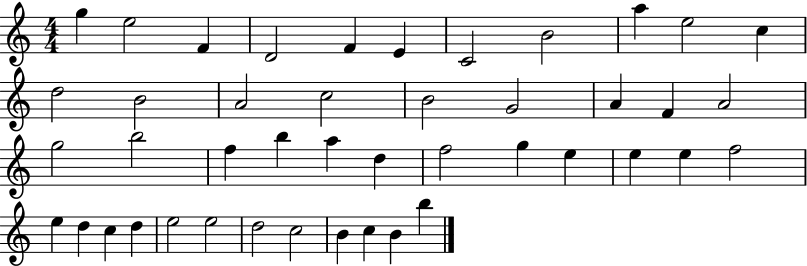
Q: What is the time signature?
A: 4/4